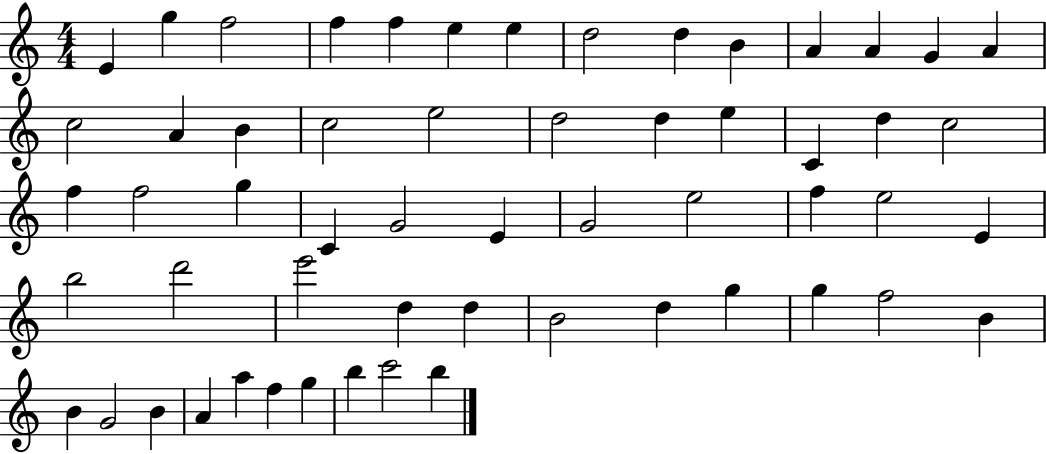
{
  \clef treble
  \numericTimeSignature
  \time 4/4
  \key c \major
  e'4 g''4 f''2 | f''4 f''4 e''4 e''4 | d''2 d''4 b'4 | a'4 a'4 g'4 a'4 | \break c''2 a'4 b'4 | c''2 e''2 | d''2 d''4 e''4 | c'4 d''4 c''2 | \break f''4 f''2 g''4 | c'4 g'2 e'4 | g'2 e''2 | f''4 e''2 e'4 | \break b''2 d'''2 | e'''2 d''4 d''4 | b'2 d''4 g''4 | g''4 f''2 b'4 | \break b'4 g'2 b'4 | a'4 a''4 f''4 g''4 | b''4 c'''2 b''4 | \bar "|."
}